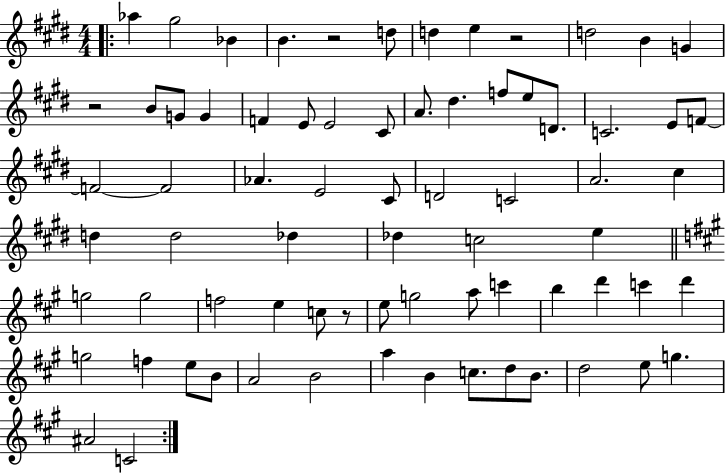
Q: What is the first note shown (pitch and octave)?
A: Ab5